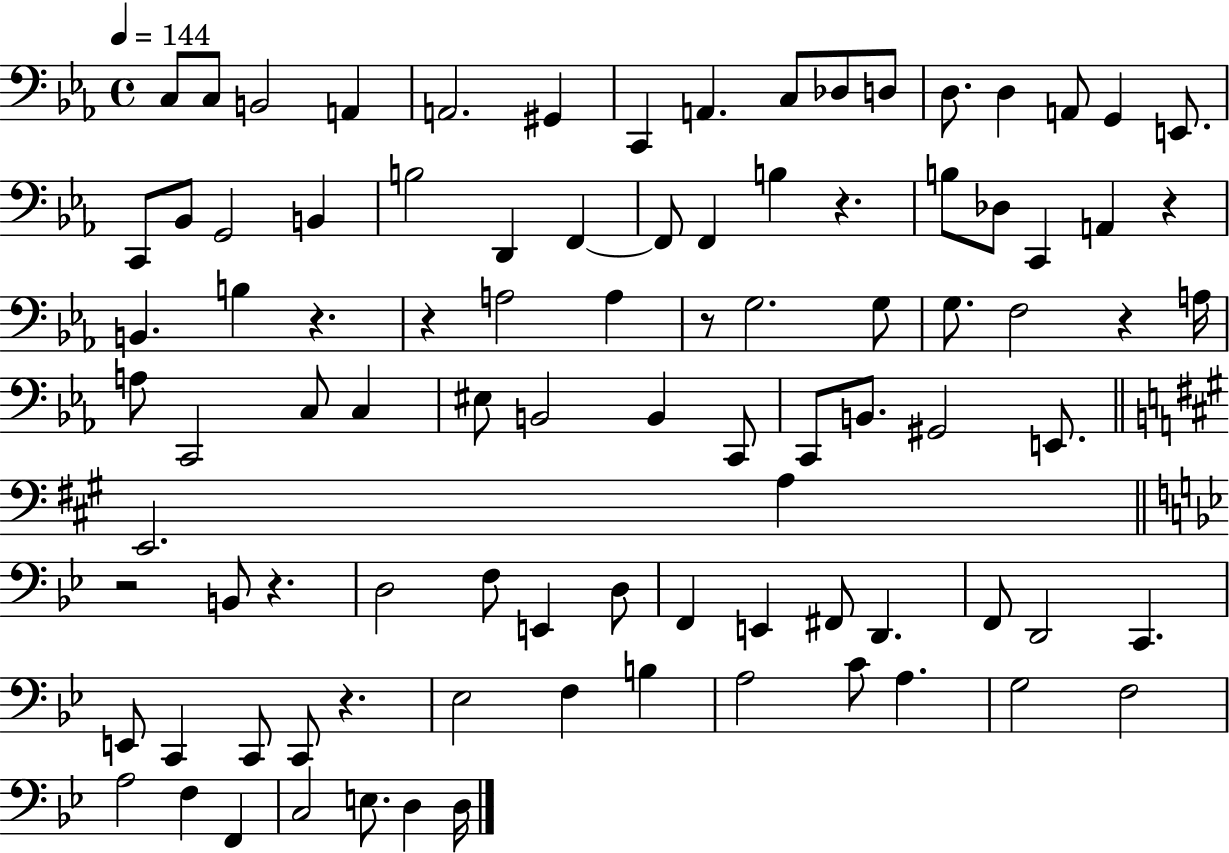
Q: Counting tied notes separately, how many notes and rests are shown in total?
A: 93